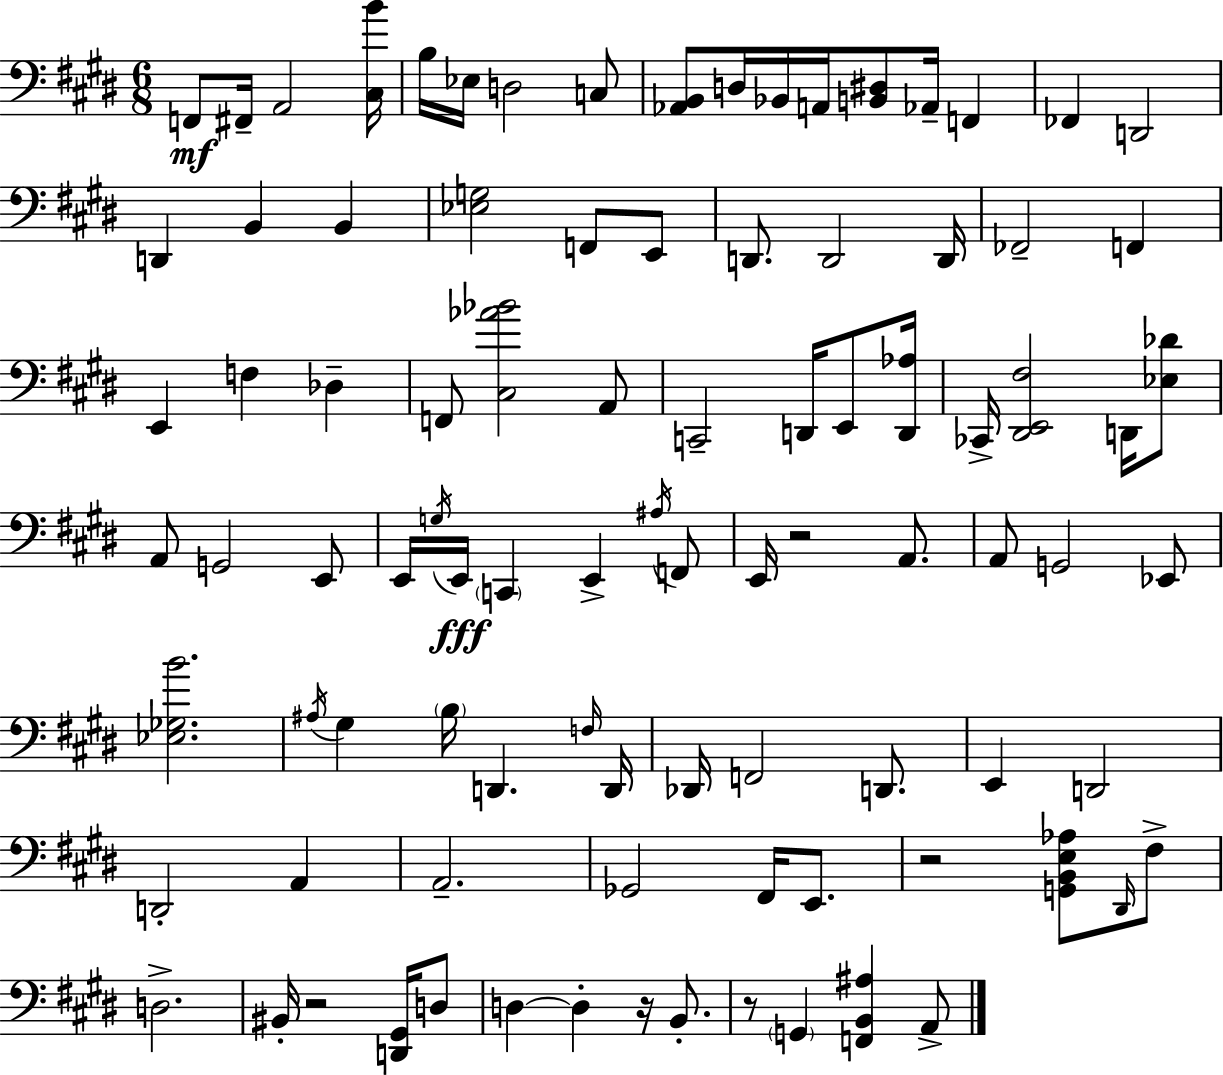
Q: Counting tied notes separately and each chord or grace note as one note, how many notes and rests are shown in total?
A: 93